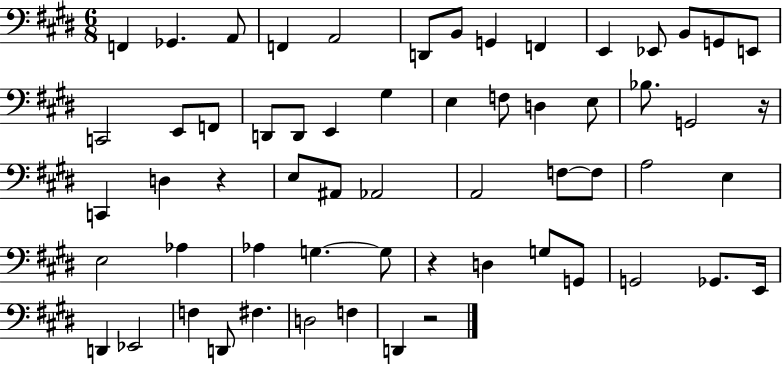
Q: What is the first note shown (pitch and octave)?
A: F2